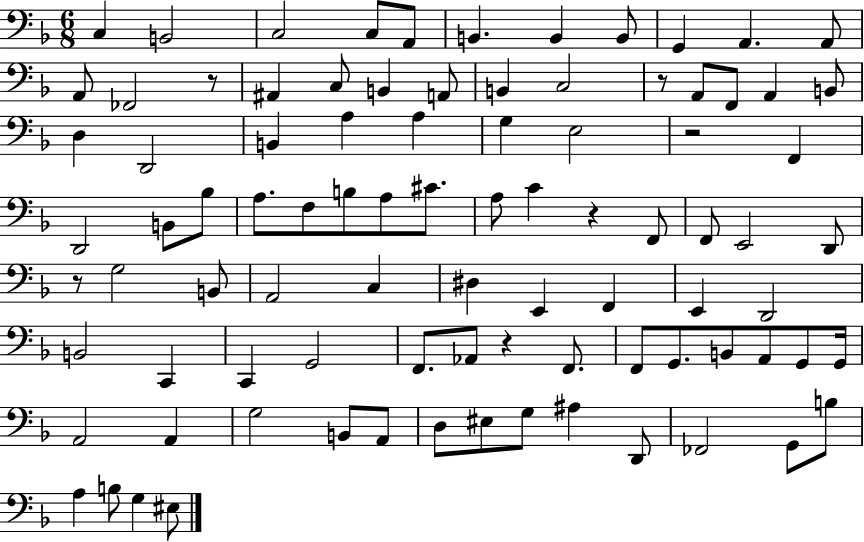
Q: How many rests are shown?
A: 6